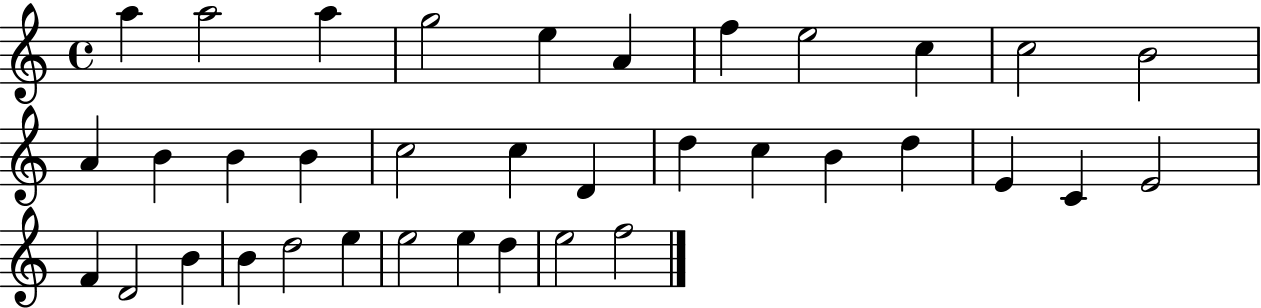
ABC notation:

X:1
T:
M:C
L:1/8
K:C
a2 a4 a2 | g4 e2 A2 | f2 e4 c2 | c4 B4 |
A2 B2 B2 B2 | c4 c2 D2 | d2 c2 B2 d2 | E2 C2 E4 |
F2 D4 B2 | B2 d4 e2 | e4 e2 d2 | e4 f4 |]